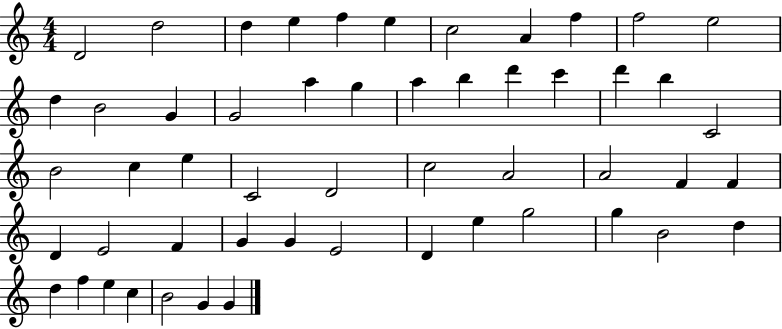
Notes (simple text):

D4/h D5/h D5/q E5/q F5/q E5/q C5/h A4/q F5/q F5/h E5/h D5/q B4/h G4/q G4/h A5/q G5/q A5/q B5/q D6/q C6/q D6/q B5/q C4/h B4/h C5/q E5/q C4/h D4/h C5/h A4/h A4/h F4/q F4/q D4/q E4/h F4/q G4/q G4/q E4/h D4/q E5/q G5/h G5/q B4/h D5/q D5/q F5/q E5/q C5/q B4/h G4/q G4/q